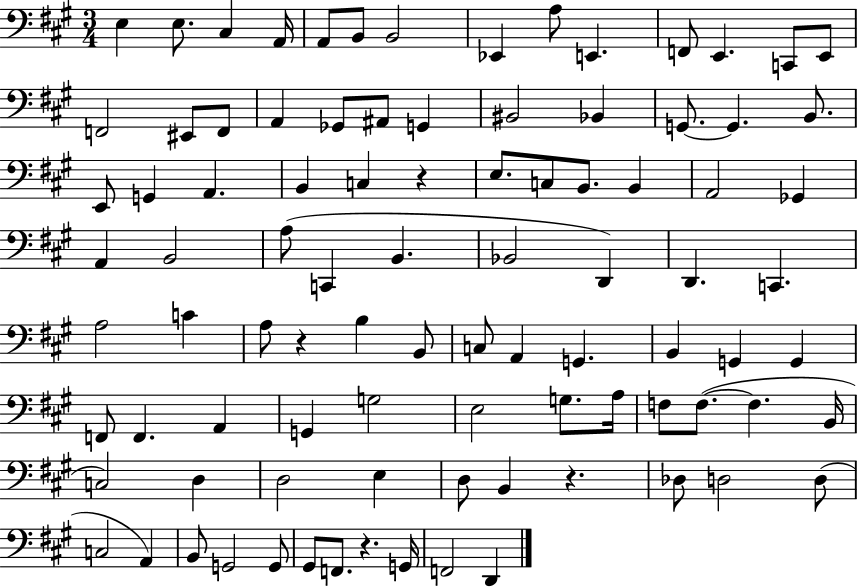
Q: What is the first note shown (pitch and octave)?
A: E3